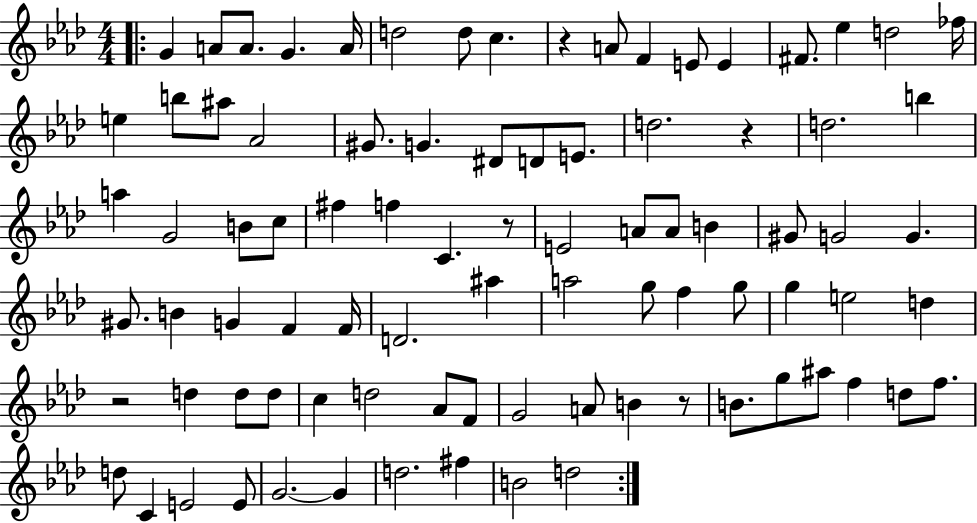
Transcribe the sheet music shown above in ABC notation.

X:1
T:
M:4/4
L:1/8
K:Ab
|: G2 =A =A3/2 G3 =A/2 | =d4 =d c3 | z2 =A F2 =E =E2 | ^F3/2 e2 =d4 _f/2 |
=e2 =b ^a _A4 | ^G3/2 =G3 ^D =D =E3/2 | =d6 z2 | =d6 =b2 |
=a2 G4 =B c | ^f2 =f2 C3 z | =E4 =A =A =B2 | ^G =G4 =G3 |
^G3/2 =B2 =G2 F2 F/2 | =D6 ^a2 | =a4 g f2 g | g2 =e4 =d2 |
z4 =d2 =d =d | c2 =d4 A F | G4 =A =B2 z | =B3/2 g ^a f2 =d f3/2 |
=d C2 =E4 =E | G6- G2 | =d6 ^f2 | =B4 =d4 :|